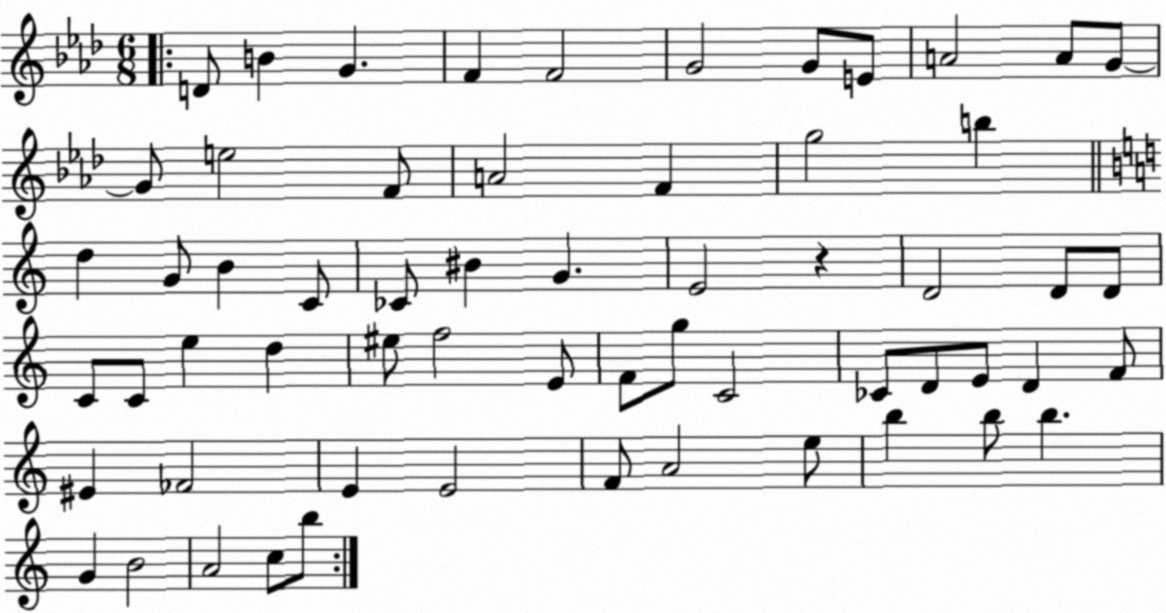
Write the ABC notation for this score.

X:1
T:
M:6/8
L:1/8
K:Ab
|: =D =B2 G3 | F2 F4 | G4 G =E | =A4 =A G- |
G =e4 F | =A4 F2 | g4 =b2 ||
K:Am
d2 G B2 C | _C ^B2 G3 | E4 z2 | D4 D D |
C C e2 d2 | ^e f4 =E | F g C4 | _C D E D2 F |
^E2 _F4 | E2 E4 | F A4 e | b2 b b3 |
G2 B4 | A4 c b :|